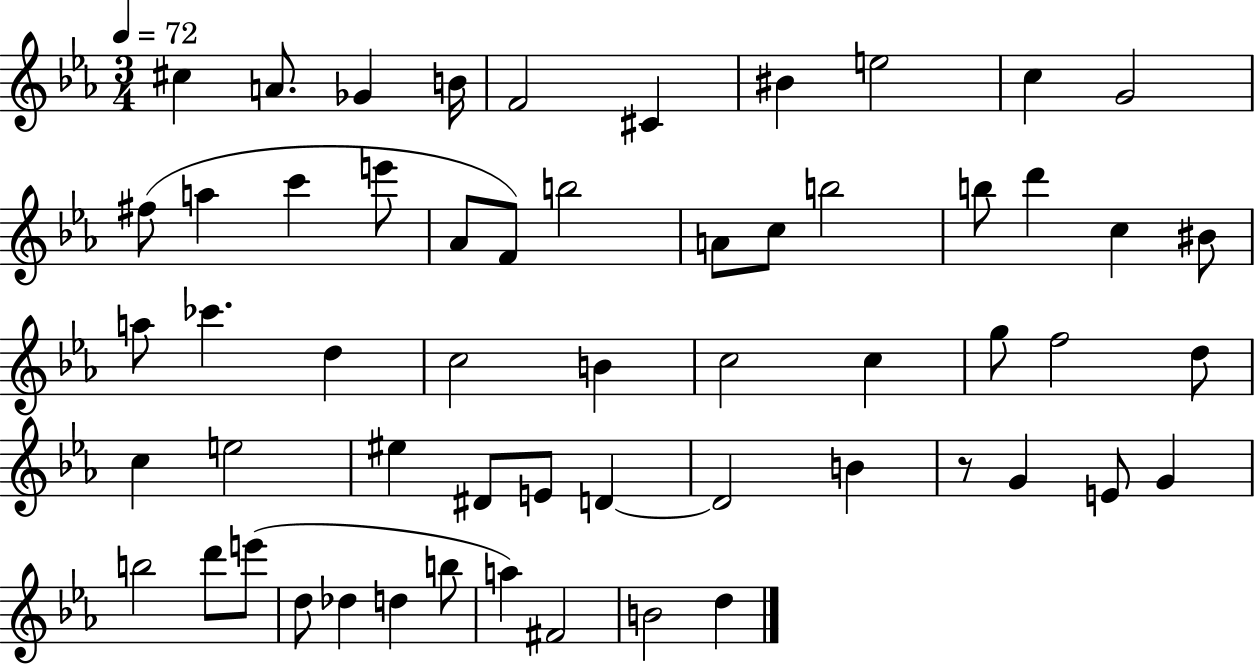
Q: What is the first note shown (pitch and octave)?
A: C#5